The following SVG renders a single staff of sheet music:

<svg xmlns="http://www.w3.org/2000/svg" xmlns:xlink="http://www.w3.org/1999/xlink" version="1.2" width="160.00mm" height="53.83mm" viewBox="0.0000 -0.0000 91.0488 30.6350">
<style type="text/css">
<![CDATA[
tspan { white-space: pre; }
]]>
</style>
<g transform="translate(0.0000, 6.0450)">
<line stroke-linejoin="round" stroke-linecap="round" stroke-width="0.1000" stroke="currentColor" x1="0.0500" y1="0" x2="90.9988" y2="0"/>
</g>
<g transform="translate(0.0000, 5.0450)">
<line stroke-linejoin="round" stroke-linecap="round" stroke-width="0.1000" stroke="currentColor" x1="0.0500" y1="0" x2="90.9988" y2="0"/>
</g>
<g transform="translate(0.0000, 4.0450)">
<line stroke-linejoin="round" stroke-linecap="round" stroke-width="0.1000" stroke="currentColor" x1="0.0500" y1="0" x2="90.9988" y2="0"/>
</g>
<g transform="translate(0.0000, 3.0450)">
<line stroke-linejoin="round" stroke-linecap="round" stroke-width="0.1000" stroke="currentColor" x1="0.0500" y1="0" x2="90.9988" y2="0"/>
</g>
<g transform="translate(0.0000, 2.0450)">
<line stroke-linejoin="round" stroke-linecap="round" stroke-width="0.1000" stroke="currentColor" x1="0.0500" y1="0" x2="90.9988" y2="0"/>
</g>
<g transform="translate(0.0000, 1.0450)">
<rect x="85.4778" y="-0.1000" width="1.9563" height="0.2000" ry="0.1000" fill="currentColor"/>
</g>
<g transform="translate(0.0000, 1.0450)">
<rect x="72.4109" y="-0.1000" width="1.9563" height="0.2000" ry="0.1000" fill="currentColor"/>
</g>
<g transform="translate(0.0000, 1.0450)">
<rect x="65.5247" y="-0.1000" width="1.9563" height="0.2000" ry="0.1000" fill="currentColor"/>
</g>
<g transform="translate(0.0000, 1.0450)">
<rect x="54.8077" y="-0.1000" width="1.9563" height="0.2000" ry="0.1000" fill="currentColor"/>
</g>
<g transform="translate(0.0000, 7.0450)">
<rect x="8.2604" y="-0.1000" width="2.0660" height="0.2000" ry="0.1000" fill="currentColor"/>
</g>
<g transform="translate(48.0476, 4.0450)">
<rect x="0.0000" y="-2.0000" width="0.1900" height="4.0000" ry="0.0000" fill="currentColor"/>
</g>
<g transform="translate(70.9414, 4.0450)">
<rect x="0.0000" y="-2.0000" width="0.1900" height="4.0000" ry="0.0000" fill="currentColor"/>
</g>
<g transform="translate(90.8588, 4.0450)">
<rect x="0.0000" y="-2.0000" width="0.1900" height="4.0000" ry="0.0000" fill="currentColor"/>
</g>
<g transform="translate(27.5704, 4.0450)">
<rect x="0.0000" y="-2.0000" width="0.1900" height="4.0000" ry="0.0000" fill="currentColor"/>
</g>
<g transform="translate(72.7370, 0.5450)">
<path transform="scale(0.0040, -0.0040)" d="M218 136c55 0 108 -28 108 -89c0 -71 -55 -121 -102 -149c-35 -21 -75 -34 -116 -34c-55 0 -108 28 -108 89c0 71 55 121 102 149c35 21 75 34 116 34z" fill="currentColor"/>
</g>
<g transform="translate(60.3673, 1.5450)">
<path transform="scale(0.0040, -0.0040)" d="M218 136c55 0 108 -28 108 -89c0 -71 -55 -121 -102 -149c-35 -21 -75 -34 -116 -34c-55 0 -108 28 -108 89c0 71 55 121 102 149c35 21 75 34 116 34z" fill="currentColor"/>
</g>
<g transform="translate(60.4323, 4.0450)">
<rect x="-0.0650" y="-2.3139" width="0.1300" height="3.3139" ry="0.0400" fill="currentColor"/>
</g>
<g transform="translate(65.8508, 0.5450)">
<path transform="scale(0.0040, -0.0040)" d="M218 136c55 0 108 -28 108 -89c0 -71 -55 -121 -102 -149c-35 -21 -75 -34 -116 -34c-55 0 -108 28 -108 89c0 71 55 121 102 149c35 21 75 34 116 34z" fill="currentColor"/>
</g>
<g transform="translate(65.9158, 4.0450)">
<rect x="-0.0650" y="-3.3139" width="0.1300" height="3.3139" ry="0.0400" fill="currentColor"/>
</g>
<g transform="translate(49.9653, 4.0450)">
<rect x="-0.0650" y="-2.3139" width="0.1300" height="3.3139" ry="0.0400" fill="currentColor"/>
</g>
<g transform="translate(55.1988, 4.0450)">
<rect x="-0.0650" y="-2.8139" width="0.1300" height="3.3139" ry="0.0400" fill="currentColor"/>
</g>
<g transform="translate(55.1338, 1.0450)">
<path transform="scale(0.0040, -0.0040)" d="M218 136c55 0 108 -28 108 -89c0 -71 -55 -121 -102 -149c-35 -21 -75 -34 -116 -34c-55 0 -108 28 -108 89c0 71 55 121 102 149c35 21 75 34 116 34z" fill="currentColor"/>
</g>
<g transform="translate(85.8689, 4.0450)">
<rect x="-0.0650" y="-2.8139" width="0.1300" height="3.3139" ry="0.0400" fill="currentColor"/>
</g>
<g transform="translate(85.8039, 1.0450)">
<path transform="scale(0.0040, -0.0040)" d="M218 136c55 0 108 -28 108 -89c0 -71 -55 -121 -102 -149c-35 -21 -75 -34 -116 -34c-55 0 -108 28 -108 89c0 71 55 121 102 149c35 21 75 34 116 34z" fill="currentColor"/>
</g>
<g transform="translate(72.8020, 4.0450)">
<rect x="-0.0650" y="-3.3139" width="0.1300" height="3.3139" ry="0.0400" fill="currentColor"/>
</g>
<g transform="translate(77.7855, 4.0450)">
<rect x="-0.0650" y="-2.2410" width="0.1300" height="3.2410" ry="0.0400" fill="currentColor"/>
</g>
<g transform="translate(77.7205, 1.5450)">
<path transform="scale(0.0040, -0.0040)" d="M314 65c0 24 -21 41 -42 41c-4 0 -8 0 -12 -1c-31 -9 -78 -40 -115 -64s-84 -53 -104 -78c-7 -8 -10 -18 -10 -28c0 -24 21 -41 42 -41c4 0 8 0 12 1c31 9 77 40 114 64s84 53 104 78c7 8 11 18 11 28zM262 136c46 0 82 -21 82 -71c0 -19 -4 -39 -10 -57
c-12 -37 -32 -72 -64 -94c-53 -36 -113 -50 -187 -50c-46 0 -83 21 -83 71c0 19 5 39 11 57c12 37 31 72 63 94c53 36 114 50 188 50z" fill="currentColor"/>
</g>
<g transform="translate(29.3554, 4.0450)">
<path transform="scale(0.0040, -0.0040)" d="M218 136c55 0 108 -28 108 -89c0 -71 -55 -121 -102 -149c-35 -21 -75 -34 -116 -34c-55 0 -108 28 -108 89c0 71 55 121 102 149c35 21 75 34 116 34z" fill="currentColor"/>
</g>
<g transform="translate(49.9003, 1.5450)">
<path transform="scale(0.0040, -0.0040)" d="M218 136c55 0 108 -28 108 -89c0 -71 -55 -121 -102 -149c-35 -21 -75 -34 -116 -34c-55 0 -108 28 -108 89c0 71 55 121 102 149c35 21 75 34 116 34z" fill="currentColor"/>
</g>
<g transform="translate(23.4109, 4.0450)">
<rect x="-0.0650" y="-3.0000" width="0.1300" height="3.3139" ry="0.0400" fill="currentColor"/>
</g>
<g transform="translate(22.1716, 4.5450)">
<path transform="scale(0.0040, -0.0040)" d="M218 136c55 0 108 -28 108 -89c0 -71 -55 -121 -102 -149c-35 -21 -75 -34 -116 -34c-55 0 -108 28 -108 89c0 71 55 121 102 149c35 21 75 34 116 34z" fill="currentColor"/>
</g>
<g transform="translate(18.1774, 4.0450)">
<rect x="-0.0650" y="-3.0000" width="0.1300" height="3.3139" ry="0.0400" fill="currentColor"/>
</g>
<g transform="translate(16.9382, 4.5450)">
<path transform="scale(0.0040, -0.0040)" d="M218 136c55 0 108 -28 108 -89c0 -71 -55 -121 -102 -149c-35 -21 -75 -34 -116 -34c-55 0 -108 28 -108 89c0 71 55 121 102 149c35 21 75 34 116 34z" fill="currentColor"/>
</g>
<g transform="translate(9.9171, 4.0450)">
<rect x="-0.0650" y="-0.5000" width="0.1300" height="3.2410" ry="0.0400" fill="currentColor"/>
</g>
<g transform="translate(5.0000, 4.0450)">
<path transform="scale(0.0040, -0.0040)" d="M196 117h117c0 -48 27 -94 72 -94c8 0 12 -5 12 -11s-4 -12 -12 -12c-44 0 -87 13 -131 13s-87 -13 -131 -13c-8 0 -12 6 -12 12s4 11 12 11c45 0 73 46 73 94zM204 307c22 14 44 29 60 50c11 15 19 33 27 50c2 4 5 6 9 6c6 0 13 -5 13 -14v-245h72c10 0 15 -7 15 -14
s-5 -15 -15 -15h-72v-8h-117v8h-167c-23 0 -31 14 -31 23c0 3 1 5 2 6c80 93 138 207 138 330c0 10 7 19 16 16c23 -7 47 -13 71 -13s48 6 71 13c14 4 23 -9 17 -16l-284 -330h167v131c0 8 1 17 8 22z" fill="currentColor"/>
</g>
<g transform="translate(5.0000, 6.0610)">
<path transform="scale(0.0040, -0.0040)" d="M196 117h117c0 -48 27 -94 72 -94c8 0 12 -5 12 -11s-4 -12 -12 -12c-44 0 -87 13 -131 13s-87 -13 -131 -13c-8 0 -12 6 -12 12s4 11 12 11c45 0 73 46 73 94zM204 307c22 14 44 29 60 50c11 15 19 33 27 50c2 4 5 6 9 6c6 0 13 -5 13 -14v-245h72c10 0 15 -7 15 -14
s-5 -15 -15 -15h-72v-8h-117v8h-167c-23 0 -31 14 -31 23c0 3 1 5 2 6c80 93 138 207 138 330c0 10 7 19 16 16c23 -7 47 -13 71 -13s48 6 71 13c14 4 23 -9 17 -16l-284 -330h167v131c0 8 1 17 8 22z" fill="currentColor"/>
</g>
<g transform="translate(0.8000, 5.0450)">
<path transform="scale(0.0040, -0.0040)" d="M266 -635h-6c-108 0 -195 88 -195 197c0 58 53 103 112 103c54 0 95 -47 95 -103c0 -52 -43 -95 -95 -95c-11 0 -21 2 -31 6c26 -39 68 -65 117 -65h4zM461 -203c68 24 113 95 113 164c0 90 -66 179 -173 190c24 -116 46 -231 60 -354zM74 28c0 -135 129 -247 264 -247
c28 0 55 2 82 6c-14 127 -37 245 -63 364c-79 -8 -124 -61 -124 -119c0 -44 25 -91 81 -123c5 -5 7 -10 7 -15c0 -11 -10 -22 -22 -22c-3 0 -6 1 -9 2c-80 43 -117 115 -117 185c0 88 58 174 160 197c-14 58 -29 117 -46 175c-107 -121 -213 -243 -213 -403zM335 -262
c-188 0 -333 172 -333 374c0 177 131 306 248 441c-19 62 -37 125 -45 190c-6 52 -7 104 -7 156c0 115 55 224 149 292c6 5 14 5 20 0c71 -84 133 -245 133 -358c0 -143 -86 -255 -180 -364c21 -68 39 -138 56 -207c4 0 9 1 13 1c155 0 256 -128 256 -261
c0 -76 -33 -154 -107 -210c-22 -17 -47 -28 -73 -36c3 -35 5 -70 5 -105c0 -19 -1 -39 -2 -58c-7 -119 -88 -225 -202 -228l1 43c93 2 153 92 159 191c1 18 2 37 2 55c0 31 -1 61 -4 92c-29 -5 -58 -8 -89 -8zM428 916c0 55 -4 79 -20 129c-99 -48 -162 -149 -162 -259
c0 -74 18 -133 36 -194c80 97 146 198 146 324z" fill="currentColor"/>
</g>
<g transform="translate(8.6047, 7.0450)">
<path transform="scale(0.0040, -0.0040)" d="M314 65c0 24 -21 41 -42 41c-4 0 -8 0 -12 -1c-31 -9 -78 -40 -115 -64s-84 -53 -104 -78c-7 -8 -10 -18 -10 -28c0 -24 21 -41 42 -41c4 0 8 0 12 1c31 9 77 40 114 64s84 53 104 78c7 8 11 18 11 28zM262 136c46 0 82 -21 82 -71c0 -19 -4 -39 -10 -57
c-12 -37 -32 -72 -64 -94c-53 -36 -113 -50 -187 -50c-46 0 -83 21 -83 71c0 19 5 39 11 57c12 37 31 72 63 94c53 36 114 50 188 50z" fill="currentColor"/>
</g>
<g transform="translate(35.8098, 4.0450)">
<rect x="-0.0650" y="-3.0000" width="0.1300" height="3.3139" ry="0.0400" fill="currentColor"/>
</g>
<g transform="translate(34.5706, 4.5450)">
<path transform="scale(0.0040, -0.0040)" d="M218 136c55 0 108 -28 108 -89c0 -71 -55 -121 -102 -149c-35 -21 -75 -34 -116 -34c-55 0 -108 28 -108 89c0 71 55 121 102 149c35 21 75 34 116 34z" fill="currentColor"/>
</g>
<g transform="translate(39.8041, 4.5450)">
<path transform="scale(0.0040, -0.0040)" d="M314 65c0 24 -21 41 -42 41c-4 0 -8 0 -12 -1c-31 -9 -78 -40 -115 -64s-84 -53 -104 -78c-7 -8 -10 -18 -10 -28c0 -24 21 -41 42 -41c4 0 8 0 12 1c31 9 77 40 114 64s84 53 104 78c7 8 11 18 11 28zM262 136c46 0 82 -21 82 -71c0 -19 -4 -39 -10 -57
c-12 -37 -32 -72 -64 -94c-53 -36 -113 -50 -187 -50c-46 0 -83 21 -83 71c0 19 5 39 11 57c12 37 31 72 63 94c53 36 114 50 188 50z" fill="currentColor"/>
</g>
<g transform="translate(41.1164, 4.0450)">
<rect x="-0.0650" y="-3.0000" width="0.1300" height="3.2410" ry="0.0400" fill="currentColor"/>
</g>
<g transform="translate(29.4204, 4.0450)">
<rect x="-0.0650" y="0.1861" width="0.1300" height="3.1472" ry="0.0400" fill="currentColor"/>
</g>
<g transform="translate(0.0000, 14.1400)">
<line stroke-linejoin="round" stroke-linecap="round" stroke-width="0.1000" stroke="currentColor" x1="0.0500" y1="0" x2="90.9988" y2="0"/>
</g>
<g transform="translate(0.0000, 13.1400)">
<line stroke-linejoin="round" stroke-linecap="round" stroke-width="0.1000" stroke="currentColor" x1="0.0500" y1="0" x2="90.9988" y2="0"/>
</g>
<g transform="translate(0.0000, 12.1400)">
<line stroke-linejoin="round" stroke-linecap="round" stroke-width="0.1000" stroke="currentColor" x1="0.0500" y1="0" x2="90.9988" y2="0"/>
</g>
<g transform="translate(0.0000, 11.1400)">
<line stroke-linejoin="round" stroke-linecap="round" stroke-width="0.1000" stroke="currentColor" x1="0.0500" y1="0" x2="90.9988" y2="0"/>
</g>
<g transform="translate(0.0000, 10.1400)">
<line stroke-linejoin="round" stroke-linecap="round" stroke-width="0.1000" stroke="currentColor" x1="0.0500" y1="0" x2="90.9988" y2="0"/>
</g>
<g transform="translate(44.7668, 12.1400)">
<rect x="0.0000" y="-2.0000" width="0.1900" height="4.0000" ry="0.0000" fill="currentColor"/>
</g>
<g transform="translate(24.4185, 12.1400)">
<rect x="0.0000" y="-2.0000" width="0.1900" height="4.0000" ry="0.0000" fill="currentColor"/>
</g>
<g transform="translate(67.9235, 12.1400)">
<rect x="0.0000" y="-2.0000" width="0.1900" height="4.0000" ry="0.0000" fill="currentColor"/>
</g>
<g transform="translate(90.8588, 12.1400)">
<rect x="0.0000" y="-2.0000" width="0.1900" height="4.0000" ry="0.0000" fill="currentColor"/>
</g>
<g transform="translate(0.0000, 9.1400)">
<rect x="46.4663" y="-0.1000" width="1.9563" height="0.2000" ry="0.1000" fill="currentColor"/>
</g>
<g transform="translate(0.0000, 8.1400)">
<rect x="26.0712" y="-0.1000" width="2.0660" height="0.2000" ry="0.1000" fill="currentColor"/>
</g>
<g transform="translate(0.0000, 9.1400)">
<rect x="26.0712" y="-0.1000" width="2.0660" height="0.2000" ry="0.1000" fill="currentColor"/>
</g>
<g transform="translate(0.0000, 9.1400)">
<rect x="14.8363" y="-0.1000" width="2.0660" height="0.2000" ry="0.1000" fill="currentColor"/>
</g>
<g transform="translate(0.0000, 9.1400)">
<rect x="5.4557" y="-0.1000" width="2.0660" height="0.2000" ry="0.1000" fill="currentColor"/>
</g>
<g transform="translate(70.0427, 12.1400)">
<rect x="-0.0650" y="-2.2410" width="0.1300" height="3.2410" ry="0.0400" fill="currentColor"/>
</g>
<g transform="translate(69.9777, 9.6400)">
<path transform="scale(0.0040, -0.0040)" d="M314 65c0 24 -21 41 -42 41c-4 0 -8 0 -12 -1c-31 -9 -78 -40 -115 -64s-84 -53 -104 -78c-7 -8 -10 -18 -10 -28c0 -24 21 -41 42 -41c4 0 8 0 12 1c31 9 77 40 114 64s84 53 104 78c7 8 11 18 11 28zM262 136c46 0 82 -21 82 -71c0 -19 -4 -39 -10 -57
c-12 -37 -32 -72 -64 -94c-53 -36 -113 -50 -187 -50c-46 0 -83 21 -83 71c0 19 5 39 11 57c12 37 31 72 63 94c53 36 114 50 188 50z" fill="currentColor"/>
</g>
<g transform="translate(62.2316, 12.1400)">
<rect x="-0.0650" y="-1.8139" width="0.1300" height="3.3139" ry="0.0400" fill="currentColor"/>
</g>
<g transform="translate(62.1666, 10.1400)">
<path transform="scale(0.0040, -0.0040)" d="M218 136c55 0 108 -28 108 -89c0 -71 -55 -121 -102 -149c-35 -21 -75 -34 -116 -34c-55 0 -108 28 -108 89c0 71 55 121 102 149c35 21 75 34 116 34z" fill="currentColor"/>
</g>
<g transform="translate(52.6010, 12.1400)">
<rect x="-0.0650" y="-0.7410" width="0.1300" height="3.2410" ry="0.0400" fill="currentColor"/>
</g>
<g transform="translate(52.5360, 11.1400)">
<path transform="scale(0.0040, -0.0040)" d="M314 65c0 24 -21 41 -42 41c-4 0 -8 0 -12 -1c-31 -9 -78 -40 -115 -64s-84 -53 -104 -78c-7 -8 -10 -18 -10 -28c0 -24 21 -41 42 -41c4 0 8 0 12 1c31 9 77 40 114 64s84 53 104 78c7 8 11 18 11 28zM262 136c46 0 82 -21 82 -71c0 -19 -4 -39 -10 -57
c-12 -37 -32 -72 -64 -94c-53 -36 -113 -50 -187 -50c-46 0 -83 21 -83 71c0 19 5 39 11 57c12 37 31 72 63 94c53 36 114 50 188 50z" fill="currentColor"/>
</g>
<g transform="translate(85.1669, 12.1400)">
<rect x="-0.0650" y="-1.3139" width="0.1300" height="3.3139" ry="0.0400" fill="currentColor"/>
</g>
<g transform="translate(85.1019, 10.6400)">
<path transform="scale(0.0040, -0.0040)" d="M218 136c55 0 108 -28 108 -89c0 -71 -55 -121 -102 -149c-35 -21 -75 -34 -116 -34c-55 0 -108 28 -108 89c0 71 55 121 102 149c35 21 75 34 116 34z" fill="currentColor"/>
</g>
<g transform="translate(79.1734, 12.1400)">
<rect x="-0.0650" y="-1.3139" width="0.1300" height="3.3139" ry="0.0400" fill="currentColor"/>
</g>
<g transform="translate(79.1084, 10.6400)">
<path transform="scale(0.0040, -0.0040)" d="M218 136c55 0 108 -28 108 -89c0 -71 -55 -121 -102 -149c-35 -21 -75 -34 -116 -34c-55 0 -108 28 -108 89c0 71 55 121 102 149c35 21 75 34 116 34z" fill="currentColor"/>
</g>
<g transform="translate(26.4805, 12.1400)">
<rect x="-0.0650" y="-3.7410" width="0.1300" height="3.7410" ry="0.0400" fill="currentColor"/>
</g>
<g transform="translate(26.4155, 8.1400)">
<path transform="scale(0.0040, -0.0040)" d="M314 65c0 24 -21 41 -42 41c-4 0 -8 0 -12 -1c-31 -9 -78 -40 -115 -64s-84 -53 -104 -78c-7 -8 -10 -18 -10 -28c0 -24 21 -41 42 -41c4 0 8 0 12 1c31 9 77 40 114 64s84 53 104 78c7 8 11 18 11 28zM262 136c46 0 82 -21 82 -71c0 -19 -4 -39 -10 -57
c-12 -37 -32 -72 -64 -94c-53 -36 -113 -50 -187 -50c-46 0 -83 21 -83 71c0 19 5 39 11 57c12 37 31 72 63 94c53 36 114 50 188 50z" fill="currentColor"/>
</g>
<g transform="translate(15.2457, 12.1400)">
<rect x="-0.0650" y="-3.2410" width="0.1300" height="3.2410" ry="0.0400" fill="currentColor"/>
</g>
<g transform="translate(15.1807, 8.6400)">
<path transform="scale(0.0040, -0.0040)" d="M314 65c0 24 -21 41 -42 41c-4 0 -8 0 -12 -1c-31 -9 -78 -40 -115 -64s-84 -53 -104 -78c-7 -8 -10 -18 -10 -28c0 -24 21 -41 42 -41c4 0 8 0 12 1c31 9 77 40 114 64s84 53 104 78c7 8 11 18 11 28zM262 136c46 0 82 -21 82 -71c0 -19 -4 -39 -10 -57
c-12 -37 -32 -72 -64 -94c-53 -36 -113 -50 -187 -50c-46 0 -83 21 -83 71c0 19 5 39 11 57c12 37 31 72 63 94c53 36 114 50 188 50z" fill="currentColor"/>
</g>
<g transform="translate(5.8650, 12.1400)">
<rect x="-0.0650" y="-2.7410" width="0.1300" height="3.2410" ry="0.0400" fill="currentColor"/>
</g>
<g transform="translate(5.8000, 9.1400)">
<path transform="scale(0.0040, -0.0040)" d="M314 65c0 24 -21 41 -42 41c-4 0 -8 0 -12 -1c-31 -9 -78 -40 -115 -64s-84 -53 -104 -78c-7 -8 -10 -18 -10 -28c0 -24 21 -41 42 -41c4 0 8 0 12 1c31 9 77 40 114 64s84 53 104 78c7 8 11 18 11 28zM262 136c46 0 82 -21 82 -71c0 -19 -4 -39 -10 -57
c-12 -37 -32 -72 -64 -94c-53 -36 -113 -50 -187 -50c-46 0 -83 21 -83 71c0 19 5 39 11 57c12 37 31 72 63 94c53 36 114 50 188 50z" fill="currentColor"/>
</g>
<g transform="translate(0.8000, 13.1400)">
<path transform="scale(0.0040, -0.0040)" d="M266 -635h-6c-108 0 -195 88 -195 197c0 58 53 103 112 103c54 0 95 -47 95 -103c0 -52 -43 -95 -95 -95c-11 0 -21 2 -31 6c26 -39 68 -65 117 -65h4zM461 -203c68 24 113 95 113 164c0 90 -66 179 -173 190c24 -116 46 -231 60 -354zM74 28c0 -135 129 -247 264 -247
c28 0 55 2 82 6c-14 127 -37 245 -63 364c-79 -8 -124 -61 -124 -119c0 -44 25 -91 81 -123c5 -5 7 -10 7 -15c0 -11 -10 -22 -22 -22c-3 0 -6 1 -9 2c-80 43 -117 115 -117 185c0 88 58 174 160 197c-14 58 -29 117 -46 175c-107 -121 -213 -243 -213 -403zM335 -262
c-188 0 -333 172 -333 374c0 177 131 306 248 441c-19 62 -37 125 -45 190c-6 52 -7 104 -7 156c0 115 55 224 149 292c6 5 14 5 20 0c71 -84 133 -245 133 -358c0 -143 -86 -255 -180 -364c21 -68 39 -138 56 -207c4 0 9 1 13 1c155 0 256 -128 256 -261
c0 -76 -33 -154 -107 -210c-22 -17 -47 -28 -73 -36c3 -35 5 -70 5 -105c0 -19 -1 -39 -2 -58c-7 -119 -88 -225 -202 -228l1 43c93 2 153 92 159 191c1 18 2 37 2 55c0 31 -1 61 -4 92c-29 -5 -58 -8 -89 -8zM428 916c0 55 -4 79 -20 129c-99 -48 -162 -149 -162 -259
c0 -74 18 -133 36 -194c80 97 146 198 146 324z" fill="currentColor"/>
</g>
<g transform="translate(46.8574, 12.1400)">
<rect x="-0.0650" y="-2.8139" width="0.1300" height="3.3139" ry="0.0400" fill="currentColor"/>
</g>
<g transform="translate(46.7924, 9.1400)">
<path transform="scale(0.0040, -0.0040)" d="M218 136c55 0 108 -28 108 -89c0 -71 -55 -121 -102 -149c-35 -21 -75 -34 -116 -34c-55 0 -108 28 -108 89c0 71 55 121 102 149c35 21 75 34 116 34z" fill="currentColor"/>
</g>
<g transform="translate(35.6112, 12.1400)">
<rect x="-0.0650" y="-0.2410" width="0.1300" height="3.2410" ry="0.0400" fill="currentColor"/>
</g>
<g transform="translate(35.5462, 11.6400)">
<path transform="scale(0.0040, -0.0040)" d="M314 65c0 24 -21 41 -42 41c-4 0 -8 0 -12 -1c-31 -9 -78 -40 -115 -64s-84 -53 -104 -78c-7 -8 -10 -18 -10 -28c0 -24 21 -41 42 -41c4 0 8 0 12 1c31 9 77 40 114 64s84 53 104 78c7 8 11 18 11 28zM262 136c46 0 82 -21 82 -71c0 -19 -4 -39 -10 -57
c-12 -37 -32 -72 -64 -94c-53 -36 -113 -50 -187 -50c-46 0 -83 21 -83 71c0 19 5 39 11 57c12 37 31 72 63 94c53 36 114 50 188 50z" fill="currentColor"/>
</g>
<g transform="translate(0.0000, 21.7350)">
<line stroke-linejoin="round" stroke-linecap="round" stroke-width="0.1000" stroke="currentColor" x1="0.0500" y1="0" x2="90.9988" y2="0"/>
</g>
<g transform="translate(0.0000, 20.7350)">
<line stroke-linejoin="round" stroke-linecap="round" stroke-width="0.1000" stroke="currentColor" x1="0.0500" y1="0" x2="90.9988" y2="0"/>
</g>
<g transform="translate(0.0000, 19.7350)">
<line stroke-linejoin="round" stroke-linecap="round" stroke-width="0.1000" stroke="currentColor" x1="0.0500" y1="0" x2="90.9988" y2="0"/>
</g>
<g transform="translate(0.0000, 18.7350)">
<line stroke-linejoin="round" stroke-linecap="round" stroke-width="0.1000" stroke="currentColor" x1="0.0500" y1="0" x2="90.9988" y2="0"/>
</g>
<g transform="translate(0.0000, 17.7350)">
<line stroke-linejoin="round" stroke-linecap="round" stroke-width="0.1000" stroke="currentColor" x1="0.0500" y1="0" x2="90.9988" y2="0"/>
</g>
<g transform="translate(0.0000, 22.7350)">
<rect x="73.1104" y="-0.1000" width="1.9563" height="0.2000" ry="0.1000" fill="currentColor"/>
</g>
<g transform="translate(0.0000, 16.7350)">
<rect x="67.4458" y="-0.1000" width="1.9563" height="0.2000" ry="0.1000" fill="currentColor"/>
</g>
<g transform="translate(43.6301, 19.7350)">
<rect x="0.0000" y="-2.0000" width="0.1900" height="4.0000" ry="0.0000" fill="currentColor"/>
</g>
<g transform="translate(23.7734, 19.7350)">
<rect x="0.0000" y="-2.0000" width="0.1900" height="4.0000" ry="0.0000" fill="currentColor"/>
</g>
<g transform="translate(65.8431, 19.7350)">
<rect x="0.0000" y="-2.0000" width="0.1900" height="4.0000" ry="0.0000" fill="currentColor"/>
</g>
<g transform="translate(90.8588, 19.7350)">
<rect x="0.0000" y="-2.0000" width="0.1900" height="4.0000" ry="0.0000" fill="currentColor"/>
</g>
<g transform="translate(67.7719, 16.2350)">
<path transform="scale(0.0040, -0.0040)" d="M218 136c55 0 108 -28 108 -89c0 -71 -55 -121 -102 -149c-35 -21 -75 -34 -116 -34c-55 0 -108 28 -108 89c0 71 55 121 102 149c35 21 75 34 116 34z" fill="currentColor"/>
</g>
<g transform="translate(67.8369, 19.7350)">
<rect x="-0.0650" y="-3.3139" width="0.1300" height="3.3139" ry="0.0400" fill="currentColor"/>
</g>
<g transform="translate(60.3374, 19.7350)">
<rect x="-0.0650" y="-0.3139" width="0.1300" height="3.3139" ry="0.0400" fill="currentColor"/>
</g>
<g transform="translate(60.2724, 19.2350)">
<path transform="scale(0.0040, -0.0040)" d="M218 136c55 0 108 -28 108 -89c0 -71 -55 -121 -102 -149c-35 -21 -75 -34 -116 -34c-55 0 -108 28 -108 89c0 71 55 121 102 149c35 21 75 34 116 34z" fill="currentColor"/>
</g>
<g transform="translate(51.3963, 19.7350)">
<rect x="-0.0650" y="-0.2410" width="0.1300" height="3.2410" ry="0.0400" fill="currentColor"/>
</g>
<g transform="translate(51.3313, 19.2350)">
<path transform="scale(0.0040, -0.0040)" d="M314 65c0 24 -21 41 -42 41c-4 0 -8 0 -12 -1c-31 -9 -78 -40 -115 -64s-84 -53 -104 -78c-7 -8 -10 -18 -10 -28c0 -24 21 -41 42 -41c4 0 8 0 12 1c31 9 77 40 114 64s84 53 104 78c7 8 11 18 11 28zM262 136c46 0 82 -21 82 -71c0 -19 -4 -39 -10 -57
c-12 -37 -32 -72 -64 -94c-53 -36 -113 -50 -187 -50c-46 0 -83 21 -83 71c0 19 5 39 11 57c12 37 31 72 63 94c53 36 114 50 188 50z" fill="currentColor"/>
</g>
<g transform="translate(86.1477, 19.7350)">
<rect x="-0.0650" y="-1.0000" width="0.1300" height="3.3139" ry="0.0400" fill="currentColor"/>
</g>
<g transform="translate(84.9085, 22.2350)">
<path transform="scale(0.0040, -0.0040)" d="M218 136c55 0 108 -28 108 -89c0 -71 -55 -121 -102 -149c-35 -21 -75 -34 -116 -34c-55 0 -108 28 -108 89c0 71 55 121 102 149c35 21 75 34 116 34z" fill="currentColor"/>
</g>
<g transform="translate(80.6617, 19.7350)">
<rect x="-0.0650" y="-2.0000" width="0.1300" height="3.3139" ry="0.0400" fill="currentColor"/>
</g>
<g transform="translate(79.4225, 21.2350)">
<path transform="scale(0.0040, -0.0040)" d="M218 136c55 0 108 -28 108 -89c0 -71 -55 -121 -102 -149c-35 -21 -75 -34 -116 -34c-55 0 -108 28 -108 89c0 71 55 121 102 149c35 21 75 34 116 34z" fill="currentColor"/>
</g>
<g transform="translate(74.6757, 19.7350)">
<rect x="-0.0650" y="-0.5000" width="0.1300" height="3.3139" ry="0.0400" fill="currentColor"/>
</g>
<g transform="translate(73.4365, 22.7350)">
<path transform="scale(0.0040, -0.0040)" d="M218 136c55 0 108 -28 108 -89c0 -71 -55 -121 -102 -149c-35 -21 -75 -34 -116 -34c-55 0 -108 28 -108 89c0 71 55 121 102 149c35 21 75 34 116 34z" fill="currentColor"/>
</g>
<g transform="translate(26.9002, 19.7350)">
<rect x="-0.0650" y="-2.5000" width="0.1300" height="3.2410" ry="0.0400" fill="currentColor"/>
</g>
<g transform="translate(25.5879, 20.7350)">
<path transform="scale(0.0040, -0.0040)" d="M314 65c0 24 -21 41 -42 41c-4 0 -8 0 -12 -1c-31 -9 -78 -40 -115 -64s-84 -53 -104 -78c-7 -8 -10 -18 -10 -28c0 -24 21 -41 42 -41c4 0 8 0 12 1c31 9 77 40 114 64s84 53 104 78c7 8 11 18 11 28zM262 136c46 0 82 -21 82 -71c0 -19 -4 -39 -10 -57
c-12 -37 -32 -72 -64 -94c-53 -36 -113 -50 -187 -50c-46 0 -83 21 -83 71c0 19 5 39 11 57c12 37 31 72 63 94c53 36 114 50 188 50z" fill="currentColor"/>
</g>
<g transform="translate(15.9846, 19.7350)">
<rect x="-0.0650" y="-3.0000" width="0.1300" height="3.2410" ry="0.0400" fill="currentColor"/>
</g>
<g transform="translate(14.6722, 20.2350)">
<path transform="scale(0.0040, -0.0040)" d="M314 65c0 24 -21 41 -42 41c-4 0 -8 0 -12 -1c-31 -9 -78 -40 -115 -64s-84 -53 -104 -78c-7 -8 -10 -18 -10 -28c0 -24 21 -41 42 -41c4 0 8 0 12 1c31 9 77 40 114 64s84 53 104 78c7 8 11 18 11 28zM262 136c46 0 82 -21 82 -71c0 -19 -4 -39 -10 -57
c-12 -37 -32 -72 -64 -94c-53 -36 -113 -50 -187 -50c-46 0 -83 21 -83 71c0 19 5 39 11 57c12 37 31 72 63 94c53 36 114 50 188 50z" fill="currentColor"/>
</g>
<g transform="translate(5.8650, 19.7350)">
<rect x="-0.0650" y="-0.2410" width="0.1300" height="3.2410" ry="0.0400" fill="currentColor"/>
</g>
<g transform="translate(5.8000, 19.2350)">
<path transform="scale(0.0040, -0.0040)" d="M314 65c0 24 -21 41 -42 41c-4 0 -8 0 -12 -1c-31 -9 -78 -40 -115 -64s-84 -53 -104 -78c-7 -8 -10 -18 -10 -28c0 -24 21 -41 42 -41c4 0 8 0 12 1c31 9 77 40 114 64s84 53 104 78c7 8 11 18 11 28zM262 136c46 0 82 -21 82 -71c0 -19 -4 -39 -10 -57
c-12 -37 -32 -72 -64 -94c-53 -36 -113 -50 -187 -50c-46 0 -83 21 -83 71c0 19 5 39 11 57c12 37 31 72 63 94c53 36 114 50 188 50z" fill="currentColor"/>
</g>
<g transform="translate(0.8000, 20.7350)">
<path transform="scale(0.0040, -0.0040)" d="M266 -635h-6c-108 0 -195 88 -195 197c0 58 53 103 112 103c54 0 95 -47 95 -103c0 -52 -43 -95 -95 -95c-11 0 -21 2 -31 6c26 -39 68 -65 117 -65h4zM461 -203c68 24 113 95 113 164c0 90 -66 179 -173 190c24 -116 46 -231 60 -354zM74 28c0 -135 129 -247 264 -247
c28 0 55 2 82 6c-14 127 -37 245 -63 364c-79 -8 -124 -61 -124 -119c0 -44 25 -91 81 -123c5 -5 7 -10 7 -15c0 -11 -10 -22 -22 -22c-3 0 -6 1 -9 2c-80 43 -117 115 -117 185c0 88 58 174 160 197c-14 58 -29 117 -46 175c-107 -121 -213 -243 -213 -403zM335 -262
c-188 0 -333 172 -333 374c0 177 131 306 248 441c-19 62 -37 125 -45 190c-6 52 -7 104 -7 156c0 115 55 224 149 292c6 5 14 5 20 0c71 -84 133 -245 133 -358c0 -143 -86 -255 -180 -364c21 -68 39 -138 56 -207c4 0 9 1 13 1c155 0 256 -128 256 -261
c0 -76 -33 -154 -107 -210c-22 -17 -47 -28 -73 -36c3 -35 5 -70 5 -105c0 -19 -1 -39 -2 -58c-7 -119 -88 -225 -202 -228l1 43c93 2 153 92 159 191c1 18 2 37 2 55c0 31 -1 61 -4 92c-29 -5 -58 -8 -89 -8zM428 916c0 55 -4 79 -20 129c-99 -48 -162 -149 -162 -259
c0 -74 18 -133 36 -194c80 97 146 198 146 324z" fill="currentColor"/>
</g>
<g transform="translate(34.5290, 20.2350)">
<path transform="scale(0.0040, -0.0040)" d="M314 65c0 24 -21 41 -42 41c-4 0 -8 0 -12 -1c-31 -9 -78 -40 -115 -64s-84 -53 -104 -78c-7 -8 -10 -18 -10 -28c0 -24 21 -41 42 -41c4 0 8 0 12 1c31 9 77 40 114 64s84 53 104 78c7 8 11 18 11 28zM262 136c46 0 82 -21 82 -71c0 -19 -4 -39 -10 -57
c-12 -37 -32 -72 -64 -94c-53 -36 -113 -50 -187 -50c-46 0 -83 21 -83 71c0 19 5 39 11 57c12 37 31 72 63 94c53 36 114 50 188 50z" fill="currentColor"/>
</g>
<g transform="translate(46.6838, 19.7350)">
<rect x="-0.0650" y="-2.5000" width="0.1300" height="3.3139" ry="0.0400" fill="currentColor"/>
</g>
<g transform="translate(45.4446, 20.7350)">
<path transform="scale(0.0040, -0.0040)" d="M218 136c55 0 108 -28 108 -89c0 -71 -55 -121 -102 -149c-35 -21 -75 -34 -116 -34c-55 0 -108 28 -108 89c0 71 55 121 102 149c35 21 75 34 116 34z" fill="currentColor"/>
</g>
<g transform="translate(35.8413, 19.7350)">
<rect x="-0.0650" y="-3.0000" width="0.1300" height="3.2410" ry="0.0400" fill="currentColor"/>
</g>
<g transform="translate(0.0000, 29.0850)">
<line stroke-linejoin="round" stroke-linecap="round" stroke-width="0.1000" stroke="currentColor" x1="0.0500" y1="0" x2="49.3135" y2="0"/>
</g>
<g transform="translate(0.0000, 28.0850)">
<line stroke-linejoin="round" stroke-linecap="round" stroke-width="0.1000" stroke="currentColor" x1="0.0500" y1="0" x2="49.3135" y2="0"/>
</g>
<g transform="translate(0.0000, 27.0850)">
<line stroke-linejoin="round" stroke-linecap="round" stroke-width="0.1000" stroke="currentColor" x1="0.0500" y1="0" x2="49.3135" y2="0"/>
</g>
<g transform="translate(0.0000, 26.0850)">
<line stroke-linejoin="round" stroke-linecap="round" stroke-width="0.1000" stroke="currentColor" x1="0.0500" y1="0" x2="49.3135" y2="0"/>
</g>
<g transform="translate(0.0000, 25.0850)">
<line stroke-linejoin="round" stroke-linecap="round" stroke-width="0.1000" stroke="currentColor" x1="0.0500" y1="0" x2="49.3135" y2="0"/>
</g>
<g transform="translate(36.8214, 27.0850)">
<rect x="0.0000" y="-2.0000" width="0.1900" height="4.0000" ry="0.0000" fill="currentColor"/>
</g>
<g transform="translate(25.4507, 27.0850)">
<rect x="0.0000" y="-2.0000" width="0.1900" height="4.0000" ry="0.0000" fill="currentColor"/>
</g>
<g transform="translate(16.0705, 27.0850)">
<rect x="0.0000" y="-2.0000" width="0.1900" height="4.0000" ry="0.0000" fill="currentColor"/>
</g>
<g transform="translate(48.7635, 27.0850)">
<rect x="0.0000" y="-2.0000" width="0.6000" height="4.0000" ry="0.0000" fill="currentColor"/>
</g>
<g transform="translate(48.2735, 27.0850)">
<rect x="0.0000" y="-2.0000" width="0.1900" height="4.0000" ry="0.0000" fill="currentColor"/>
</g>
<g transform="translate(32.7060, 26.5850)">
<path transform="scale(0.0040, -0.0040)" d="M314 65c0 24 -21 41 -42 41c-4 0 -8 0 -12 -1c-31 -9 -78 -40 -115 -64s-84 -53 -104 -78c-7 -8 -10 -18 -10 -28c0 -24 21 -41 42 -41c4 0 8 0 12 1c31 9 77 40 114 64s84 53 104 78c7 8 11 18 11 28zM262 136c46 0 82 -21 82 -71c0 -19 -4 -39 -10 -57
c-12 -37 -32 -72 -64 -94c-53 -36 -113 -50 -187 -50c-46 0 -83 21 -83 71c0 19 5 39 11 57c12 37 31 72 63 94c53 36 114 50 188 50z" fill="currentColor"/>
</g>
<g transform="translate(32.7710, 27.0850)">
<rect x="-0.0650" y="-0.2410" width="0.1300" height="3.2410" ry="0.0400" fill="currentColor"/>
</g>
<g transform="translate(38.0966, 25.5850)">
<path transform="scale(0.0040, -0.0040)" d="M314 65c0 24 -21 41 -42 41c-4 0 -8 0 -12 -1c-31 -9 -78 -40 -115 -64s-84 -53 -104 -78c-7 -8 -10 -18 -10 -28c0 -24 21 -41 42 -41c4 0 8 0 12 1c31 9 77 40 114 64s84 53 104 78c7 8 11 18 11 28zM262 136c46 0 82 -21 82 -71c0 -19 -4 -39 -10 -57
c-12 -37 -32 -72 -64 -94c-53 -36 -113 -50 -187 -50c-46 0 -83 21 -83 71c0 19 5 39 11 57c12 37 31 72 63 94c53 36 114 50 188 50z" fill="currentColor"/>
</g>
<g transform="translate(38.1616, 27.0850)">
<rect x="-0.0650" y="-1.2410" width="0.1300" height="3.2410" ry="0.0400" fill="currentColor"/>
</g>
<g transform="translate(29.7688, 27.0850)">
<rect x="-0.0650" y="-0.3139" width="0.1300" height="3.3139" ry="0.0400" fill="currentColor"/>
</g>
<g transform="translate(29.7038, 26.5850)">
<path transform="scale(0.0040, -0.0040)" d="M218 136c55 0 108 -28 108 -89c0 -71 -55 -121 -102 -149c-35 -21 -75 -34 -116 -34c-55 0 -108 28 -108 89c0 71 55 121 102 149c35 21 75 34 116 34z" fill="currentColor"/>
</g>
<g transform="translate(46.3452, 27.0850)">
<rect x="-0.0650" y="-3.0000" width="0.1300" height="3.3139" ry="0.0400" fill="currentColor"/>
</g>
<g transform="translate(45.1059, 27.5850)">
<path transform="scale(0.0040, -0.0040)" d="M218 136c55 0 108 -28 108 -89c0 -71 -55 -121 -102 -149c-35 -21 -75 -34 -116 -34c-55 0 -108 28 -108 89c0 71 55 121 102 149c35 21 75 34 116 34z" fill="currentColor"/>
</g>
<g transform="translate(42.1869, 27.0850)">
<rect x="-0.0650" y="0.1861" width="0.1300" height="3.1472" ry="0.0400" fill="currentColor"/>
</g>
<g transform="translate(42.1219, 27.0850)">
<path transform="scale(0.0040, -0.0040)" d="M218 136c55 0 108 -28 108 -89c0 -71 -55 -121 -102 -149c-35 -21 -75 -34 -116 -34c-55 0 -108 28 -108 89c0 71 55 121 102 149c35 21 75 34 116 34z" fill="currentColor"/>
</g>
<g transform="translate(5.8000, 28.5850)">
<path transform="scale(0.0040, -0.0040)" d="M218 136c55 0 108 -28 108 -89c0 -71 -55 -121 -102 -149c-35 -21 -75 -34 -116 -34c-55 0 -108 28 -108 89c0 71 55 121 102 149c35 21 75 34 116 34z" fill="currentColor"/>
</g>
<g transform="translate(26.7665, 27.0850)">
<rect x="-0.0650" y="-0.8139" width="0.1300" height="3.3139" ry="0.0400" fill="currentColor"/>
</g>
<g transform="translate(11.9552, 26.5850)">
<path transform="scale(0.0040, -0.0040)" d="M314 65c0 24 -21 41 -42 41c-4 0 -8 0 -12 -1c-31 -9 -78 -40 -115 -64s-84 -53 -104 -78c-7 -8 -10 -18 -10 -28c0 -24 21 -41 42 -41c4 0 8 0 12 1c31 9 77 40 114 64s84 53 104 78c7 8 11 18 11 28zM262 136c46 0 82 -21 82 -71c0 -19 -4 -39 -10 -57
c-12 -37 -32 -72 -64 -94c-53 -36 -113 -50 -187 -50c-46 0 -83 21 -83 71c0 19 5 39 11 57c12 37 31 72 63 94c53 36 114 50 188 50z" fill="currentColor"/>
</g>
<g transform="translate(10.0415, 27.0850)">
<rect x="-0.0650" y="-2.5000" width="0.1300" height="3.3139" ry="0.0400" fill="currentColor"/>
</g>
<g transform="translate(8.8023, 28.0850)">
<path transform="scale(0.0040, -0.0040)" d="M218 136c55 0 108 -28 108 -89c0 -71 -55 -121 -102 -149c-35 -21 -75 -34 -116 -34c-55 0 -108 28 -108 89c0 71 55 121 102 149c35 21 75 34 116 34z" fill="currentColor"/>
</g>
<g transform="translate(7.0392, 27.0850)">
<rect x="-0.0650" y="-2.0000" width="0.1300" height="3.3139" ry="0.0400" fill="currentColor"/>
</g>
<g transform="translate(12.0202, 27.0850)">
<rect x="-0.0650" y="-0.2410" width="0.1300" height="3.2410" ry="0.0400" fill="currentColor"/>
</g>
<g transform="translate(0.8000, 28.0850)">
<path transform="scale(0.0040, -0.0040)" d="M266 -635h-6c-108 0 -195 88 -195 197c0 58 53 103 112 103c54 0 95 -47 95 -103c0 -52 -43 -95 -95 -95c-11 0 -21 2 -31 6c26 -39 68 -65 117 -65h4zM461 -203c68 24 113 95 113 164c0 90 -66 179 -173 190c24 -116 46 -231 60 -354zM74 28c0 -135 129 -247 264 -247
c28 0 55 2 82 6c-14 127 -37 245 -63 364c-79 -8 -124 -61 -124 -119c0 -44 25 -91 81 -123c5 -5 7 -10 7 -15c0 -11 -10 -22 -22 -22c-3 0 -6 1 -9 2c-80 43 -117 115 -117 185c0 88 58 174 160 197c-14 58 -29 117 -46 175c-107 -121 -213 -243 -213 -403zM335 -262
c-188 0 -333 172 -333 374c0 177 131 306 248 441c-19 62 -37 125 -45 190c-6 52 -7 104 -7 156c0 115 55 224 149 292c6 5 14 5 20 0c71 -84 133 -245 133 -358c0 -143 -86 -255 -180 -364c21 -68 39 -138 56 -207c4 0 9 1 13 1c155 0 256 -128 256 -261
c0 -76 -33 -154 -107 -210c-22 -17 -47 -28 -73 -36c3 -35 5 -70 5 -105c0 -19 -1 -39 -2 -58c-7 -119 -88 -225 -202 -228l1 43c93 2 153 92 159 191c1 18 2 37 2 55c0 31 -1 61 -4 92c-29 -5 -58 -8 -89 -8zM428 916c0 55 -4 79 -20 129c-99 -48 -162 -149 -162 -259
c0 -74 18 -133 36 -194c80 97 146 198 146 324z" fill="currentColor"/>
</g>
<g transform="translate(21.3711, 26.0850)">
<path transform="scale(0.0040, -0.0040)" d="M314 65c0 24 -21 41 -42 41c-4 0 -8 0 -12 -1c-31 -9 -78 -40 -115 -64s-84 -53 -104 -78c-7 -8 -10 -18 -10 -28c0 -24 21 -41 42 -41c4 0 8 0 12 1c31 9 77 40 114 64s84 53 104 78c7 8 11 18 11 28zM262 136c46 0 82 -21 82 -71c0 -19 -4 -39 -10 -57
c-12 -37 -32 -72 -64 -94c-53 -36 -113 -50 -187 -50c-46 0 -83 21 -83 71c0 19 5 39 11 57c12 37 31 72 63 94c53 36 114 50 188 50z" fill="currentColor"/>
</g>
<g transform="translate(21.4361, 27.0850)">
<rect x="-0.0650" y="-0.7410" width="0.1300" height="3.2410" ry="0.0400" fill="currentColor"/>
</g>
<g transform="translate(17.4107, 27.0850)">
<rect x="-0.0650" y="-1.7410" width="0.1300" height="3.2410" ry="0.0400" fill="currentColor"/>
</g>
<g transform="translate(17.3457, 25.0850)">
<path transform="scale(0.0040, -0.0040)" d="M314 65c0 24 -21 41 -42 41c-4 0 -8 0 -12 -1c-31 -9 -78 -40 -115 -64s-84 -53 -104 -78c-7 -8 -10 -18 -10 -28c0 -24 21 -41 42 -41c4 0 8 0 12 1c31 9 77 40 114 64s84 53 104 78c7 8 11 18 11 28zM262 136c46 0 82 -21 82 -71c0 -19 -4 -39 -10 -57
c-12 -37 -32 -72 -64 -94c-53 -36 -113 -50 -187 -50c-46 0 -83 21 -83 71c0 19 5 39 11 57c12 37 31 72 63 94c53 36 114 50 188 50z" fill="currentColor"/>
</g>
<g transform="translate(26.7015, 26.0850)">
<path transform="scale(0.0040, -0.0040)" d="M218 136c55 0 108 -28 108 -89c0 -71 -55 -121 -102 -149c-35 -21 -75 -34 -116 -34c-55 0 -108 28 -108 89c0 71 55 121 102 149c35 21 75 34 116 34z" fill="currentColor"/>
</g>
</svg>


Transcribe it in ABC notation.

X:1
T:
M:4/4
L:1/8
K:C
C4 A2 A2 | B2 A2 A4 | g2 a2 g2 b2 | b2 g4 a2 |
a4 b4 | c'4 c4 | a2 d4 f2 | g4 e2 e2 |
c4 A4 | G4 A4 | G2 c4 c2 | b2 C2 F2 D2 |
F2 G2 c4 | f4 d4 | d2 c2 c4 | e4 B2 A2 |]